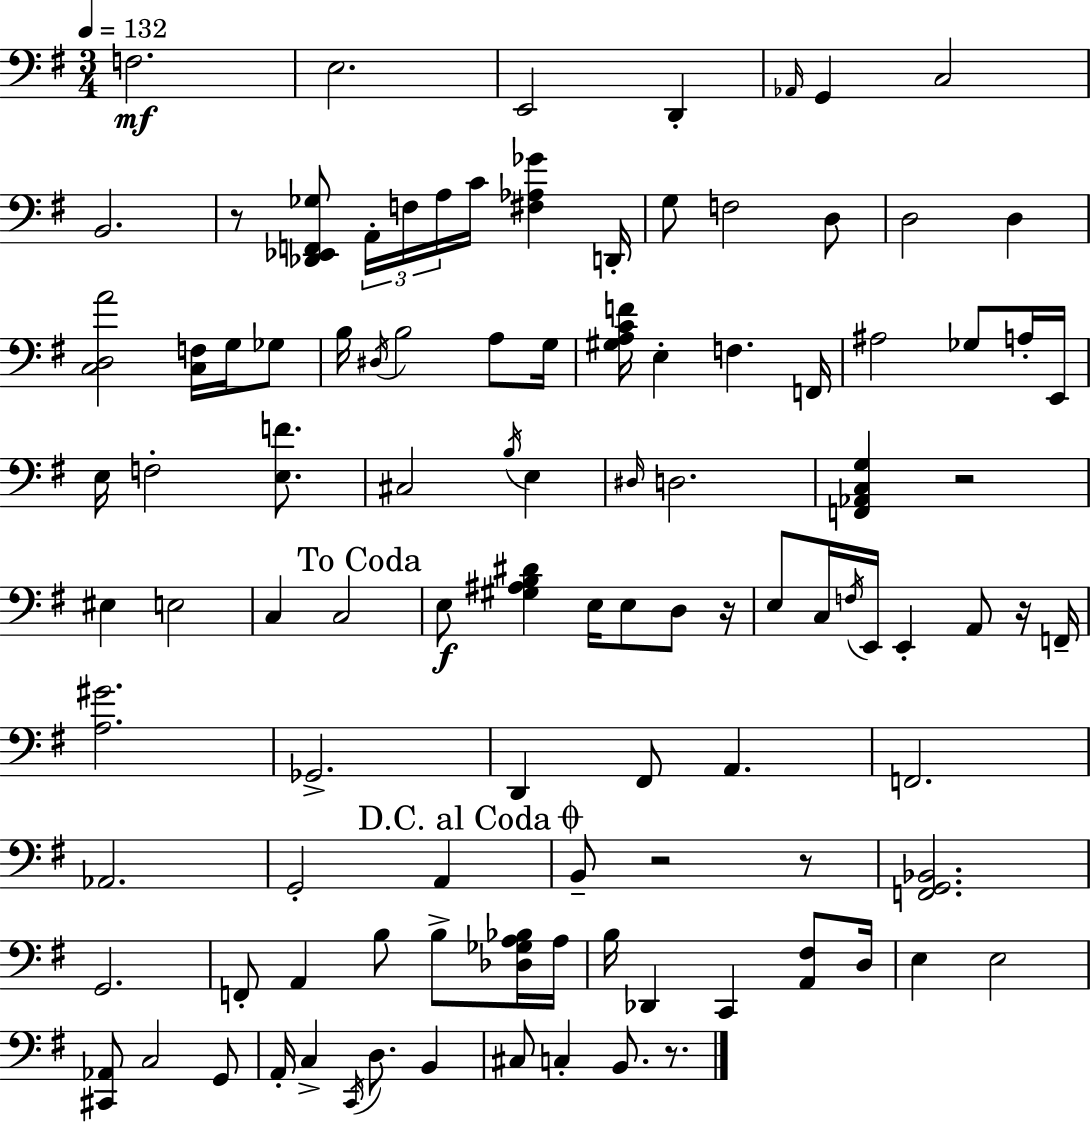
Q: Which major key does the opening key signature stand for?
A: G major